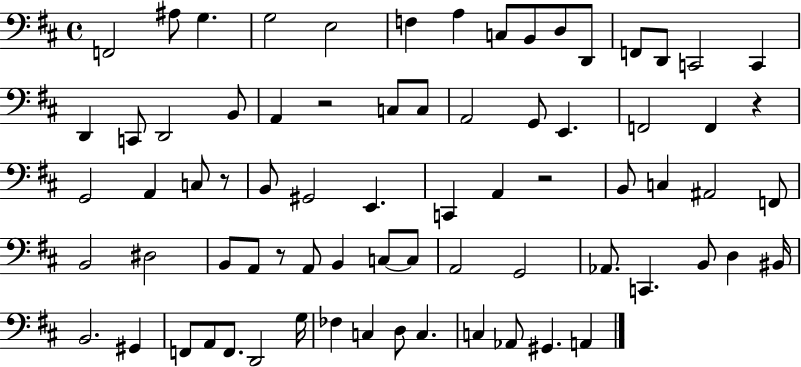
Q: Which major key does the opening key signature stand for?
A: D major